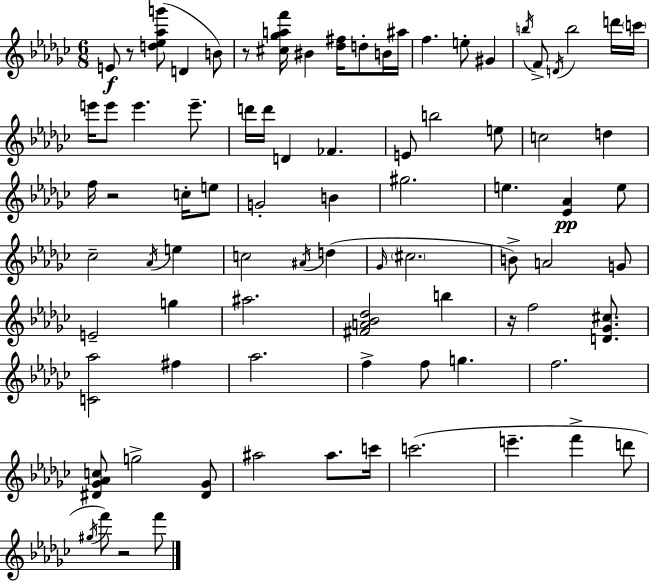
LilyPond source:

{
  \clef treble
  \numericTimeSignature
  \time 6/8
  \key ees \minor
  e'8\f r8 <d'' ees'' aes'' g'''>8( d'4 b'8) | r8 <cis'' ges'' a'' f'''>16 bis'4 <des'' fis''>16 d''8-. b'16 ais''16 | f''4. e''8-. gis'4 | \acciaccatura { b''16 } f'8-> \acciaccatura { d'16 } b''2 d'''16 \parenthesize c'''16 | \break e'''16 e'''8 e'''4. e'''8.-- | d'''16 d'''16 d'4 fes'4. | e'8 b''2 e''8 | c''2 d''4 | \break f''16 r2 c''16-. e''8 | g'2-. b'4 | gis''2. | e''4. <ees' aes'>4\pp e''8 | \break ces''2-- \acciaccatura { aes'16 } e''4 | c''2 \acciaccatura { ais'16 } d''4( | \grace { ges'16 } \parenthesize cis''2. | b'8->) a'2 g'8 | \break e'2-- g''4 | ais''2. | <fis' a' bes' des''>2 b''4 | r16 f''2 <d' ges' cis''>8. | \break <c' aes''>2 fis''4 | aes''2. | f''4-> f''8 g''4. | f''2. | \break <dis' ges' aes' c''>8 g''2-> <dis' ges'>8 | ais''2 ais''8. c'''16 | c'''2.( | e'''4.-- f'''4-> d'''8 | \break \acciaccatura { gis''16 }) f'''8 r2 f'''8 | \bar "|."
}